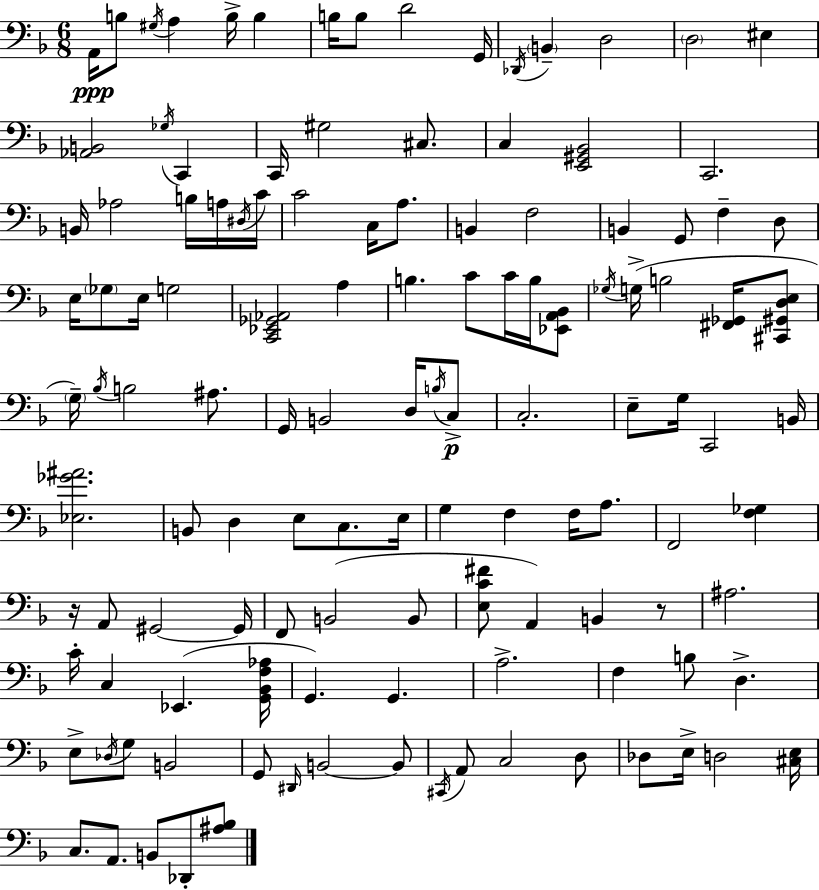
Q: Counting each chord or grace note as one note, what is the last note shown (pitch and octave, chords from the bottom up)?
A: [A#3,Bb3]